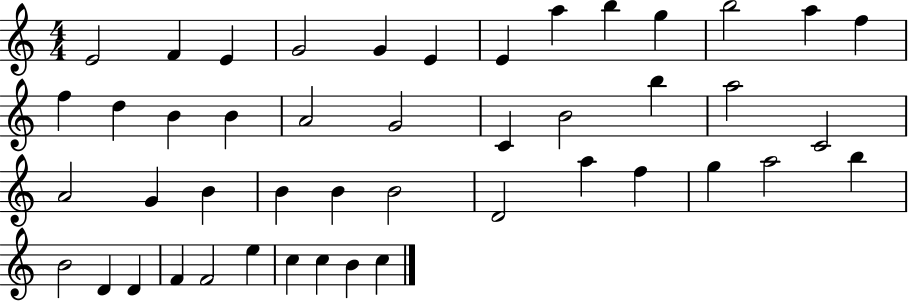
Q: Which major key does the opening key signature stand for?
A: C major